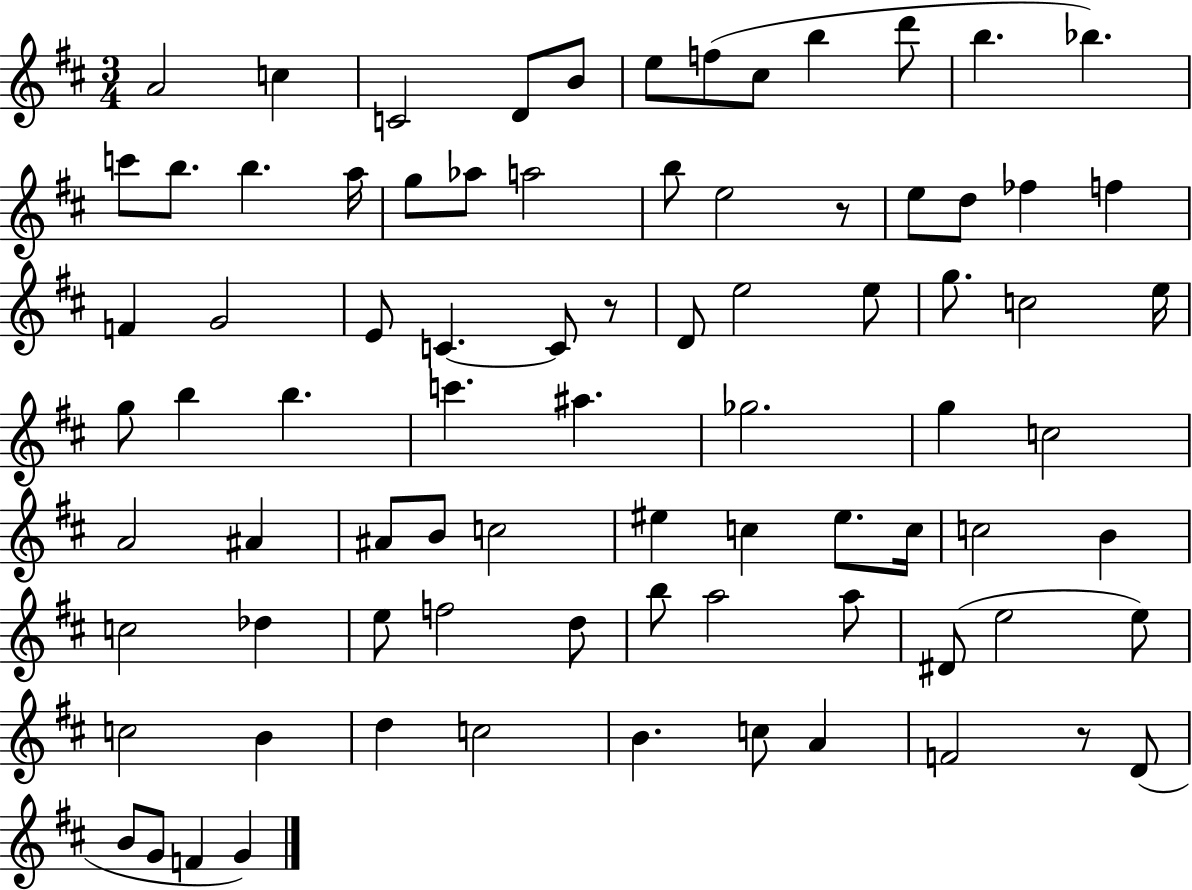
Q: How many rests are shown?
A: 3